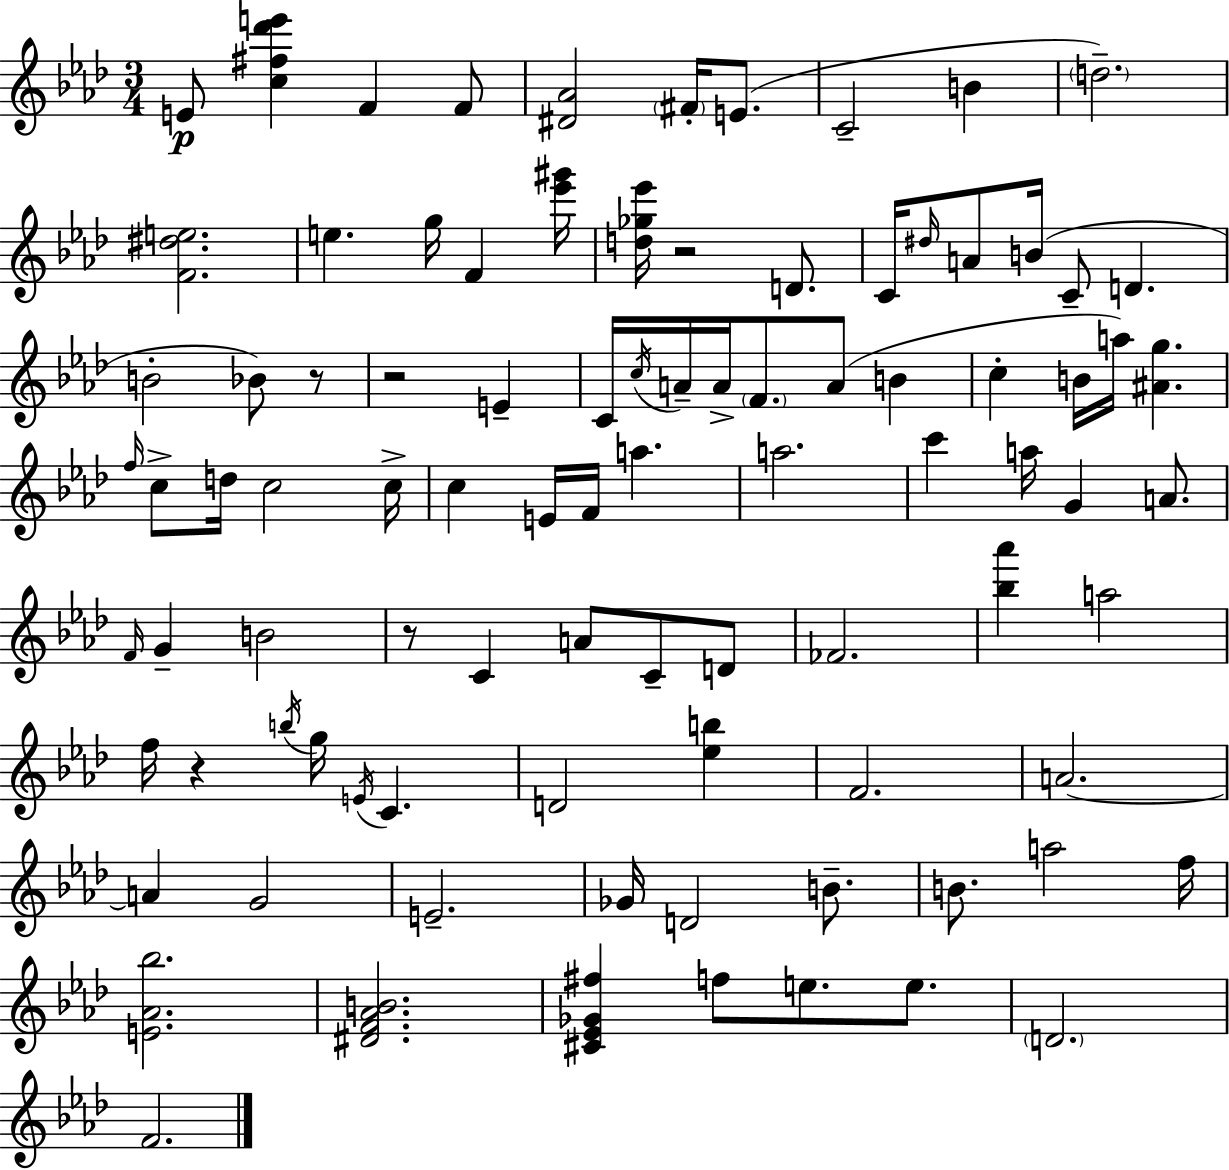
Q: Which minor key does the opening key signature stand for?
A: F minor